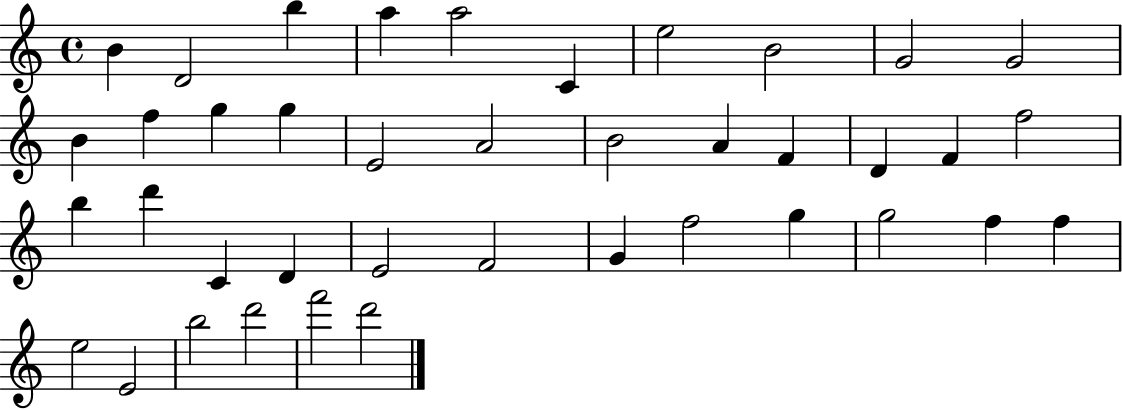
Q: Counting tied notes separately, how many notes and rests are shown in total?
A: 40